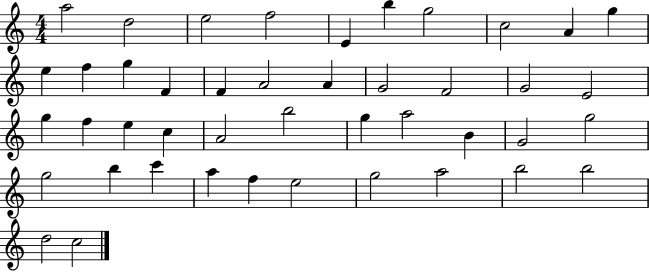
A5/h D5/h E5/h F5/h E4/q B5/q G5/h C5/h A4/q G5/q E5/q F5/q G5/q F4/q F4/q A4/h A4/q G4/h F4/h G4/h E4/h G5/q F5/q E5/q C5/q A4/h B5/h G5/q A5/h B4/q G4/h G5/h G5/h B5/q C6/q A5/q F5/q E5/h G5/h A5/h B5/h B5/h D5/h C5/h